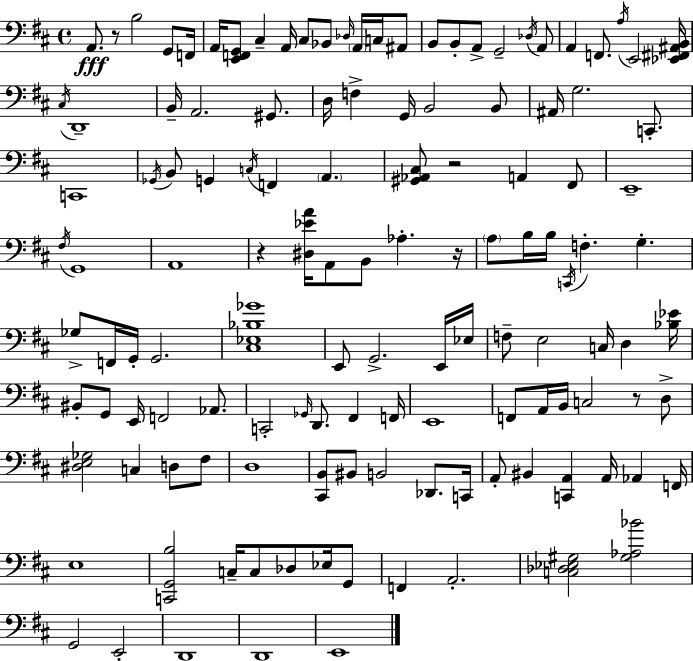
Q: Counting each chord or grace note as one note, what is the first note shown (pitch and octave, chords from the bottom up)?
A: A2